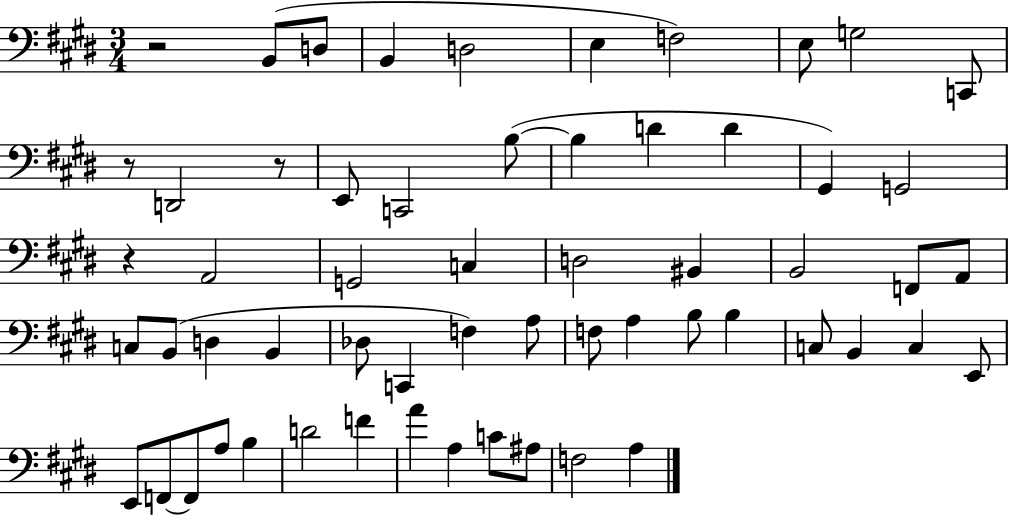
R/h B2/e D3/e B2/q D3/h E3/q F3/h E3/e G3/h C2/e R/e D2/h R/e E2/e C2/h B3/e B3/q D4/q D4/q G#2/q G2/h R/q A2/h G2/h C3/q D3/h B#2/q B2/h F2/e A2/e C3/e B2/e D3/q B2/q Db3/e C2/q F3/q A3/e F3/e A3/q B3/e B3/q C3/e B2/q C3/q E2/e E2/e F2/e F2/e A3/e B3/q D4/h F4/q A4/q A3/q C4/e A#3/e F3/h A3/q